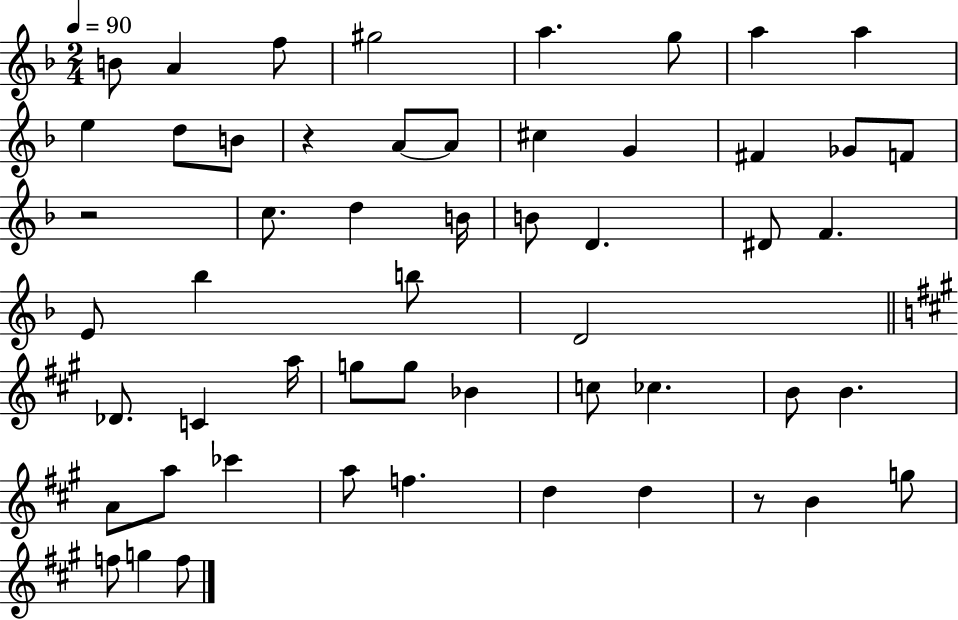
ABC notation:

X:1
T:
M:2/4
L:1/8
Q:1/4=90
K:F
=B A2 f | ^g4 | a3 g | a2 a2 |
e2 d =B | z2 A- A | ^c2 G2 | ^F2 _G =F |
z4 | c3/2 d2 =B/2 | =B D3 | ^D F3 |
E b2 =b | D4 ||
K:A
_D3/2 =C2 a/2 | =g =g _B2 | =c _c3 | B B3 |
A a _c'2 | a =f3 | d2 d2 | z B2 =g |
=f =g2 =f |]